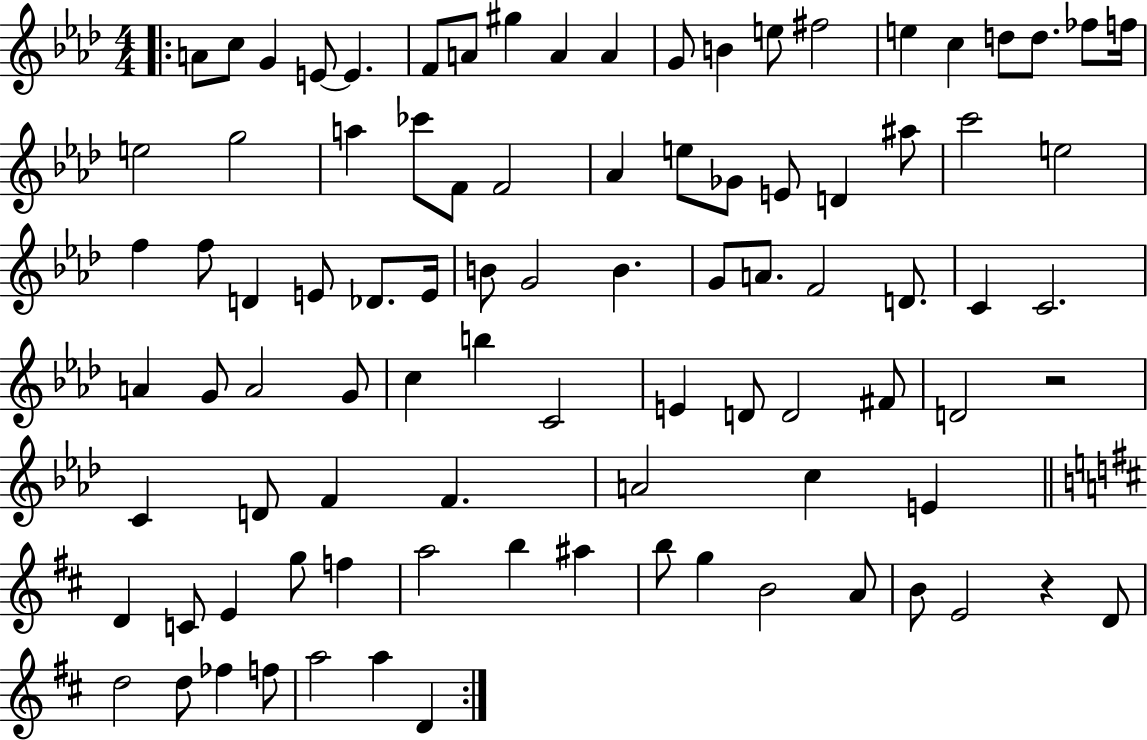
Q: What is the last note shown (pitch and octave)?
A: D4